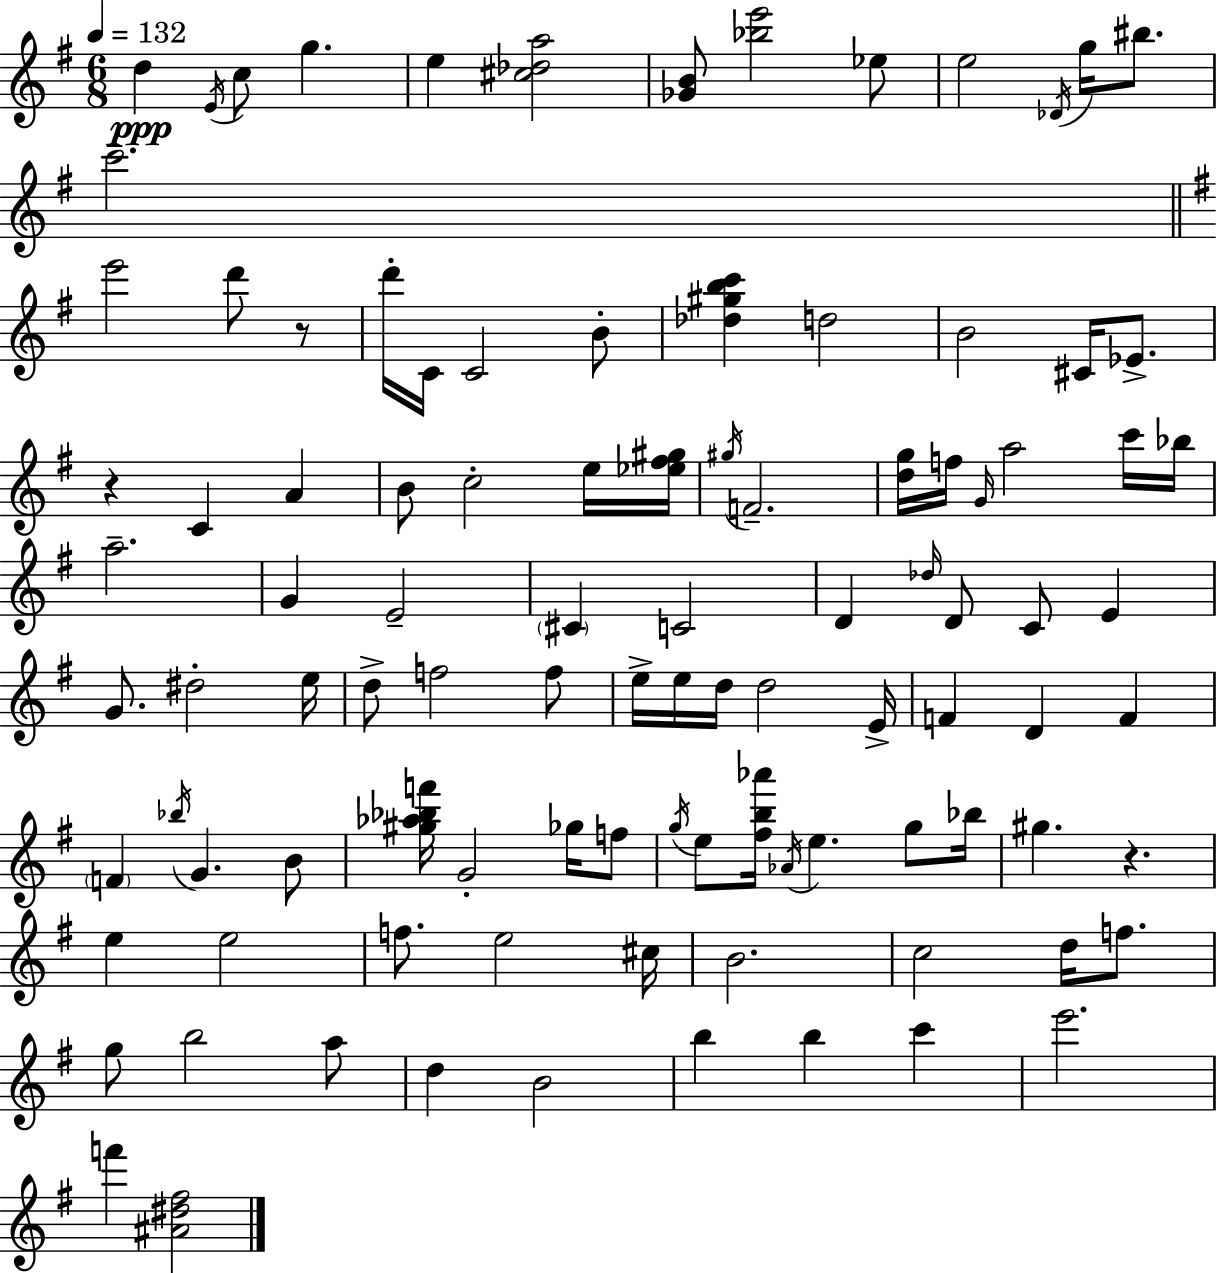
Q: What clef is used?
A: treble